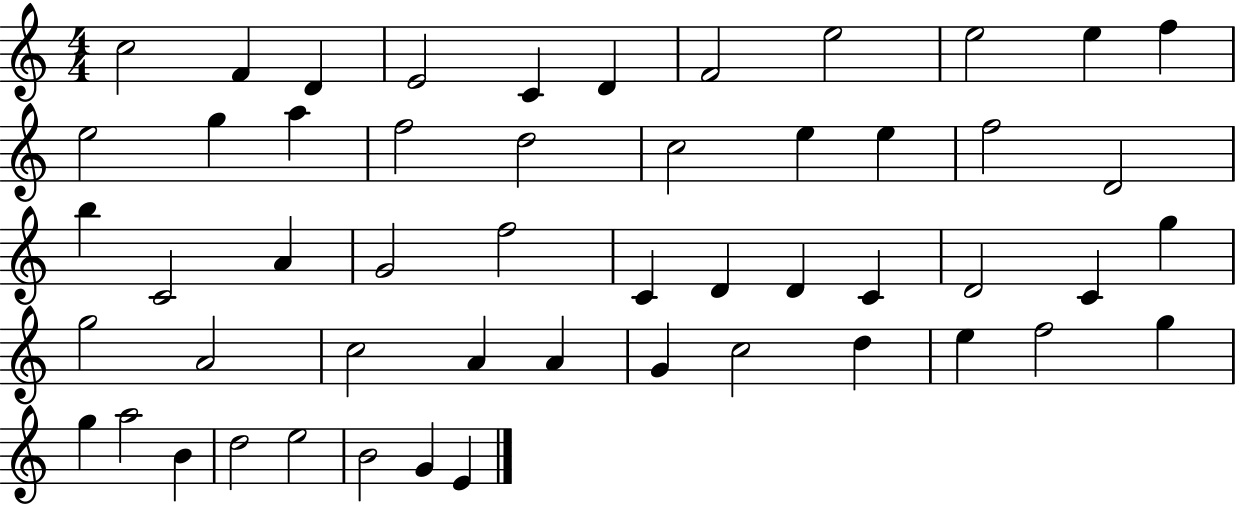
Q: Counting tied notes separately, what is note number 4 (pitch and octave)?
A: E4